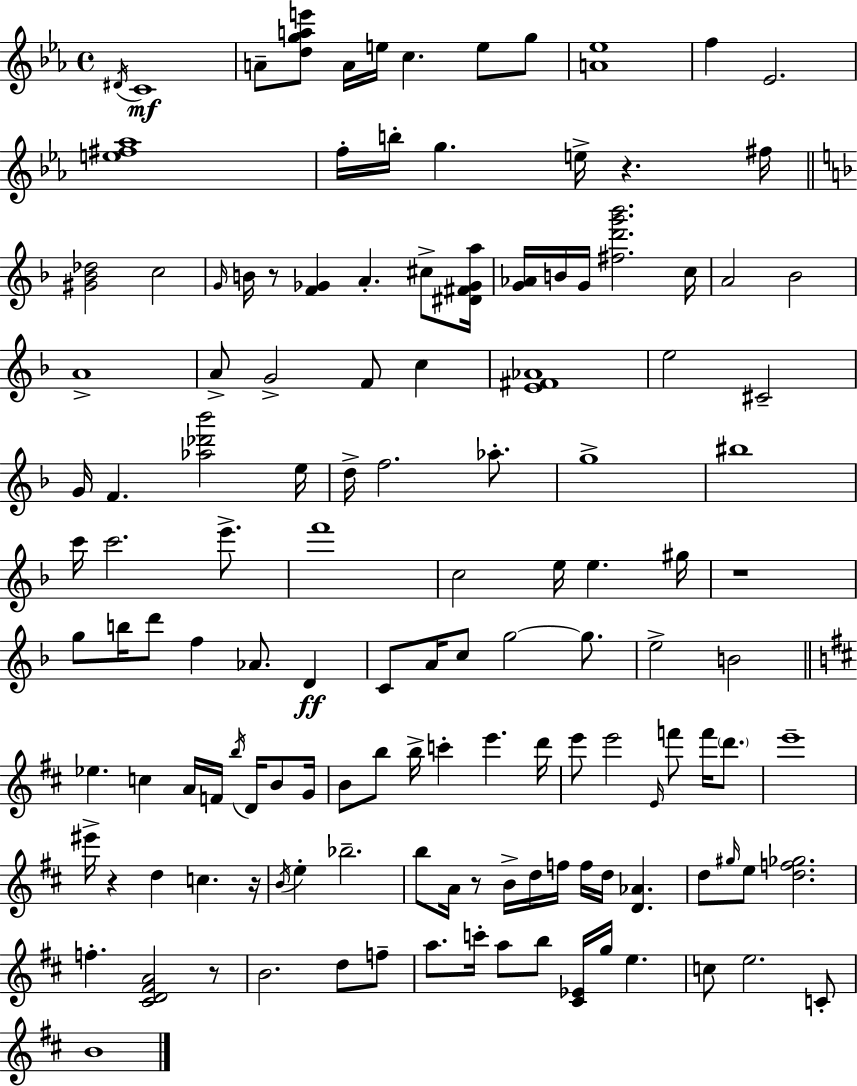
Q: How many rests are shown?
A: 7